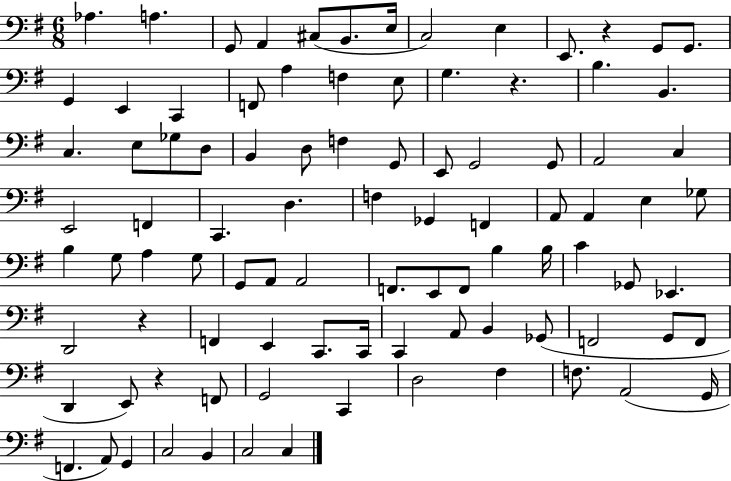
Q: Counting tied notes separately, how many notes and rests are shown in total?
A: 94